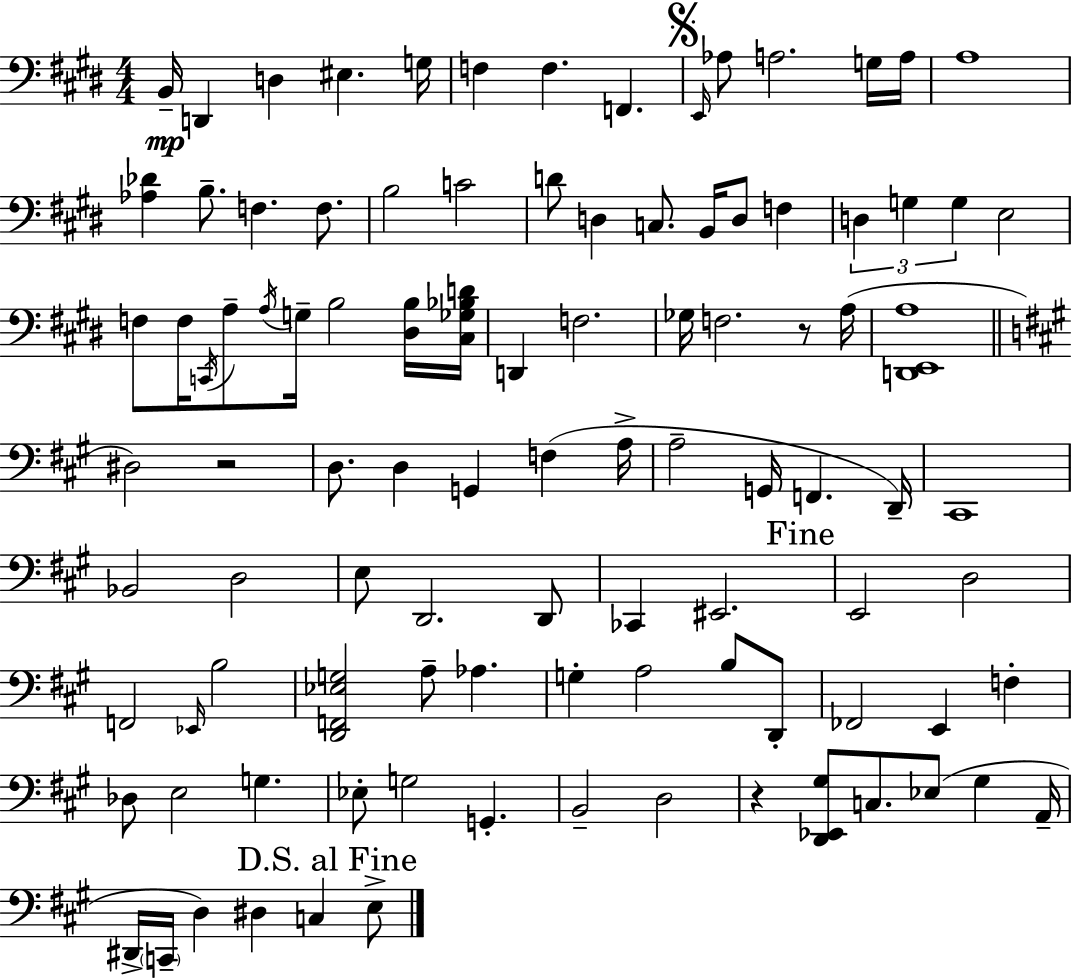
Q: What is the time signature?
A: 4/4